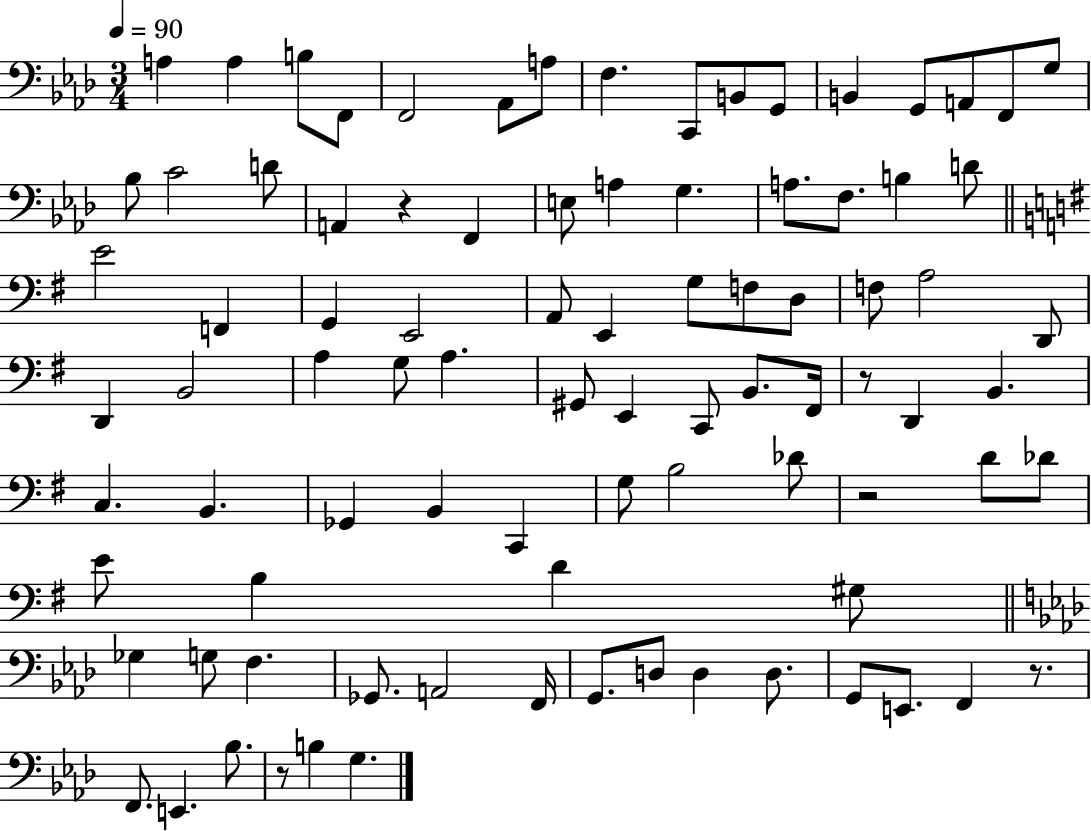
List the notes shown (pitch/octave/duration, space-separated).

A3/q A3/q B3/e F2/e F2/h Ab2/e A3/e F3/q. C2/e B2/e G2/e B2/q G2/e A2/e F2/e G3/e Bb3/e C4/h D4/e A2/q R/q F2/q E3/e A3/q G3/q. A3/e. F3/e. B3/q D4/e E4/h F2/q G2/q E2/h A2/e E2/q G3/e F3/e D3/e F3/e A3/h D2/e D2/q B2/h A3/q G3/e A3/q. G#2/e E2/q C2/e B2/e. F#2/s R/e D2/q B2/q. C3/q. B2/q. Gb2/q B2/q C2/q G3/e B3/h Db4/e R/h D4/e Db4/e E4/e B3/q D4/q G#3/e Gb3/q G3/e F3/q. Gb2/e. A2/h F2/s G2/e. D3/e D3/q D3/e. G2/e E2/e. F2/q R/e. F2/e. E2/q. Bb3/e. R/e B3/q G3/q.